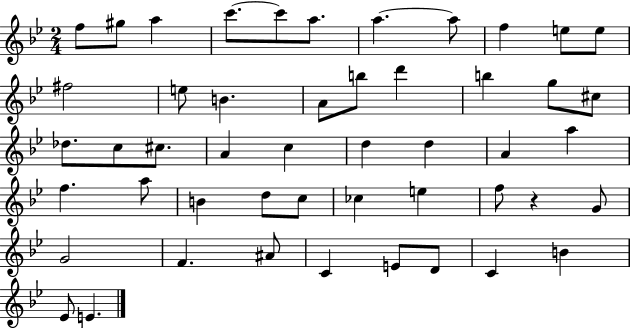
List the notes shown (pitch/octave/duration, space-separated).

F5/e G#5/e A5/q C6/e. C6/e A5/e. A5/q. A5/e F5/q E5/e E5/e F#5/h E5/e B4/q. A4/e B5/e D6/q B5/q G5/e C#5/e Db5/e. C5/e C#5/e. A4/q C5/q D5/q D5/q A4/q A5/q F5/q. A5/e B4/q D5/e C5/e Cb5/q E5/q F5/e R/q G4/e G4/h F4/q. A#4/e C4/q E4/e D4/e C4/q B4/q Eb4/e E4/q.